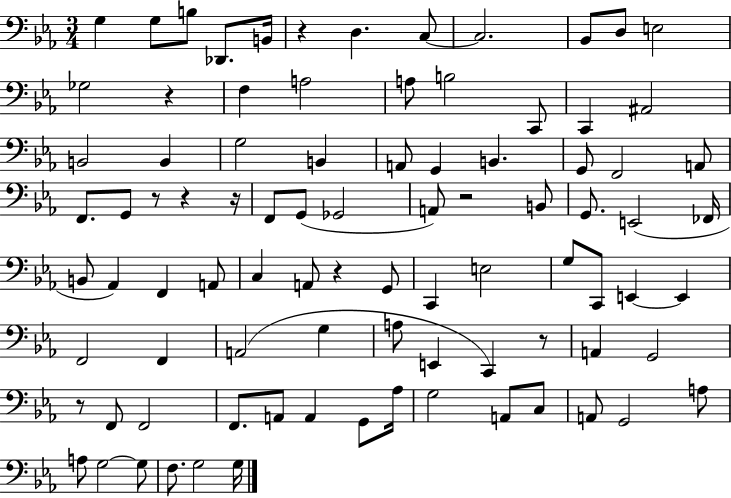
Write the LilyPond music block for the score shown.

{
  \clef bass
  \numericTimeSignature
  \time 3/4
  \key ees \major
  g4 g8 b8 des,8. b,16 | r4 d4. c8~ | c2. | bes,8 d8 e2 | \break ges2 r4 | f4 a2 | a8 b2 c,8 | c,4 ais,2 | \break b,2 b,4 | g2 b,4 | a,8 g,4 b,4. | g,8 f,2 a,8 | \break f,8. g,8 r8 r4 r16 | f,8 g,8( ges,2 | a,8) r2 b,8 | g,8. e,2( fes,16 | \break b,8 aes,4) f,4 a,8 | c4 a,8 r4 g,8 | c,4 e2 | g8 c,8 e,4~ e,4 | \break f,2 f,4 | a,2( g4 | a8 e,4 c,4) r8 | a,4 g,2 | \break r8 f,8 f,2 | f,8. a,8 a,4 g,8 aes16 | g2 a,8 c8 | a,8 g,2 a8 | \break a8 g2~ g8 | f8. g2 g16 | \bar "|."
}